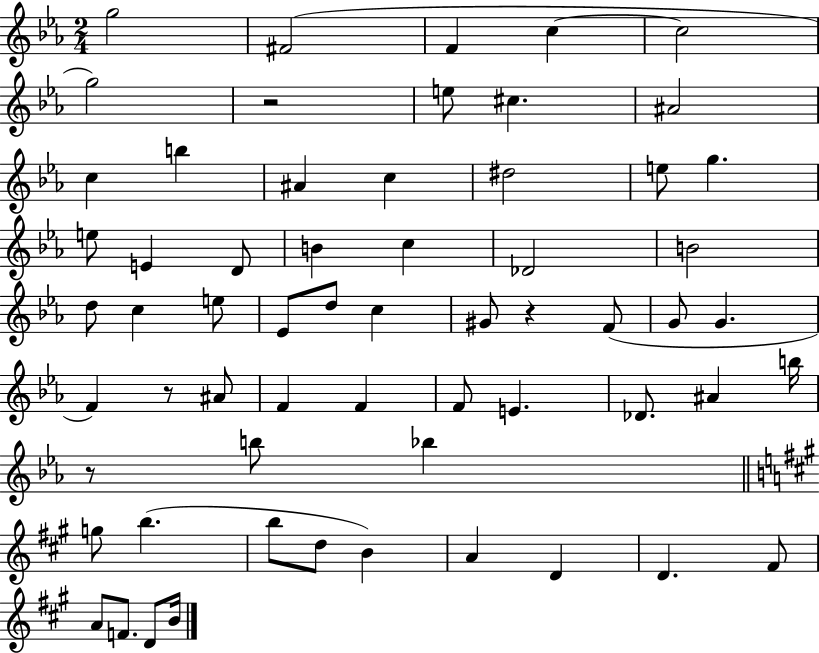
G5/h F#4/h F4/q C5/q C5/h G5/h R/h E5/e C#5/q. A#4/h C5/q B5/q A#4/q C5/q D#5/h E5/e G5/q. E5/e E4/q D4/e B4/q C5/q Db4/h B4/h D5/e C5/q E5/e Eb4/e D5/e C5/q G#4/e R/q F4/e G4/e G4/q. F4/q R/e A#4/e F4/q F4/q F4/e E4/q. Db4/e. A#4/q B5/s R/e B5/e Bb5/q G5/e B5/q. B5/e D5/e B4/q A4/q D4/q D4/q. F#4/e A4/e F4/e. D4/e B4/s